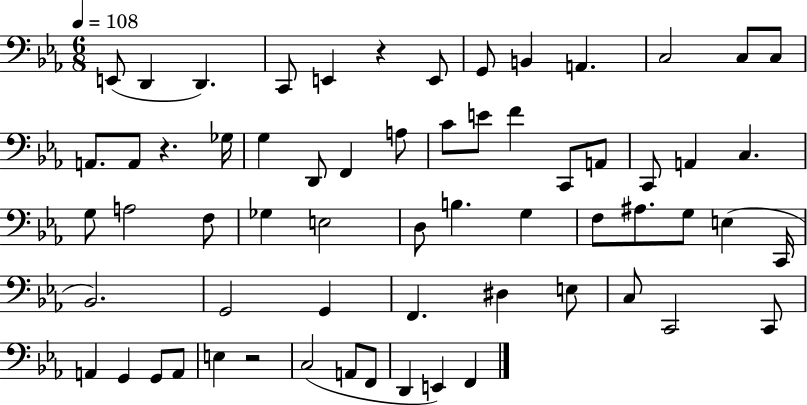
E2/e D2/q D2/q. C2/e E2/q R/q E2/e G2/e B2/q A2/q. C3/h C3/e C3/e A2/e. A2/e R/q. Gb3/s G3/q D2/e F2/q A3/e C4/e E4/e F4/q C2/e A2/e C2/e A2/q C3/q. G3/e A3/h F3/e Gb3/q E3/h D3/e B3/q. G3/q F3/e A#3/e. G3/e E3/q C2/s Bb2/h. G2/h G2/q F2/q. D#3/q E3/e C3/e C2/h C2/e A2/q G2/q G2/e A2/e E3/q R/h C3/h A2/e F2/e D2/q E2/q F2/q